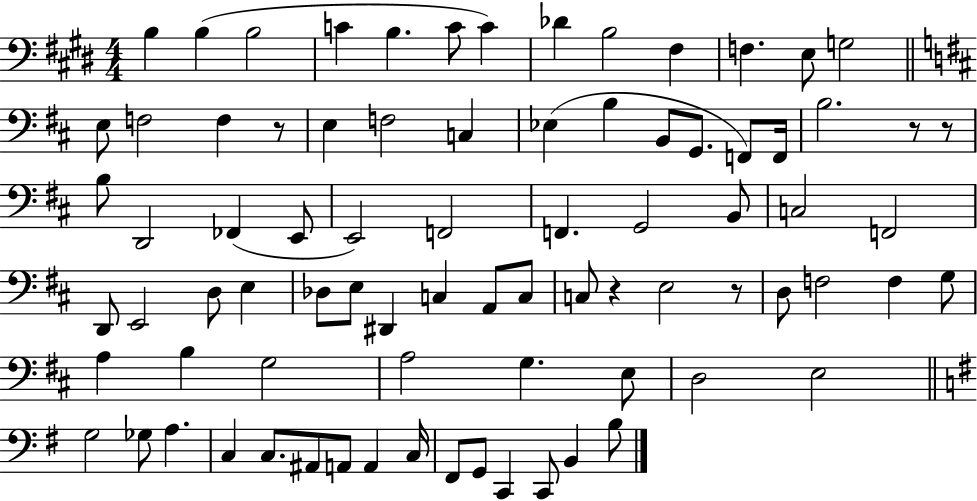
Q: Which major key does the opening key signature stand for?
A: E major